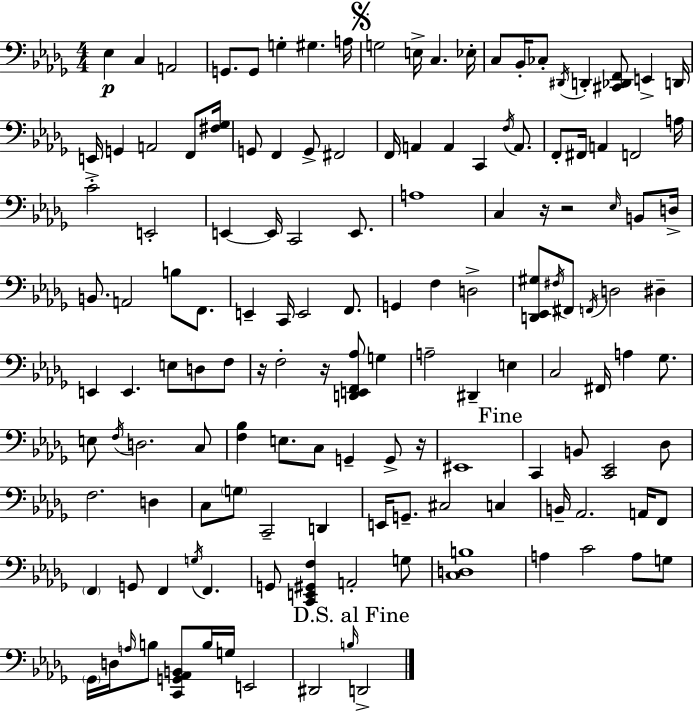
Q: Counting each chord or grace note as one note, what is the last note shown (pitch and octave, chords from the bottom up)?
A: D2